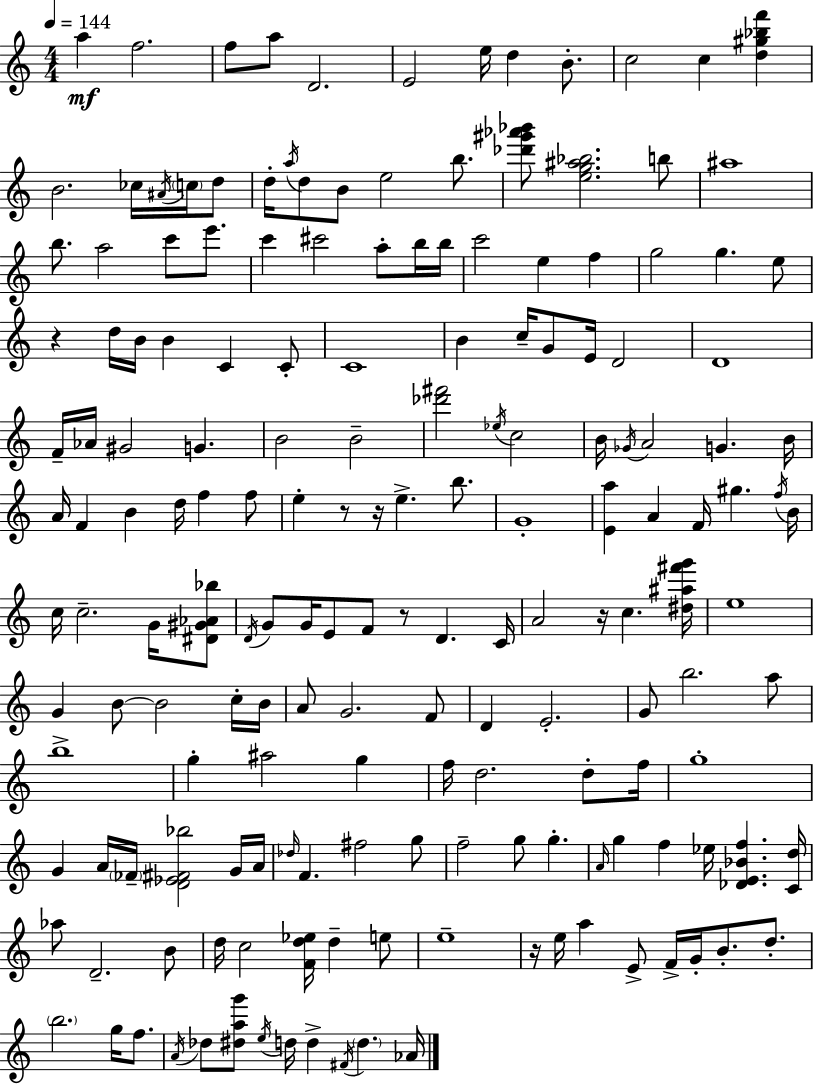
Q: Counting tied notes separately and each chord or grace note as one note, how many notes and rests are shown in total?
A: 174